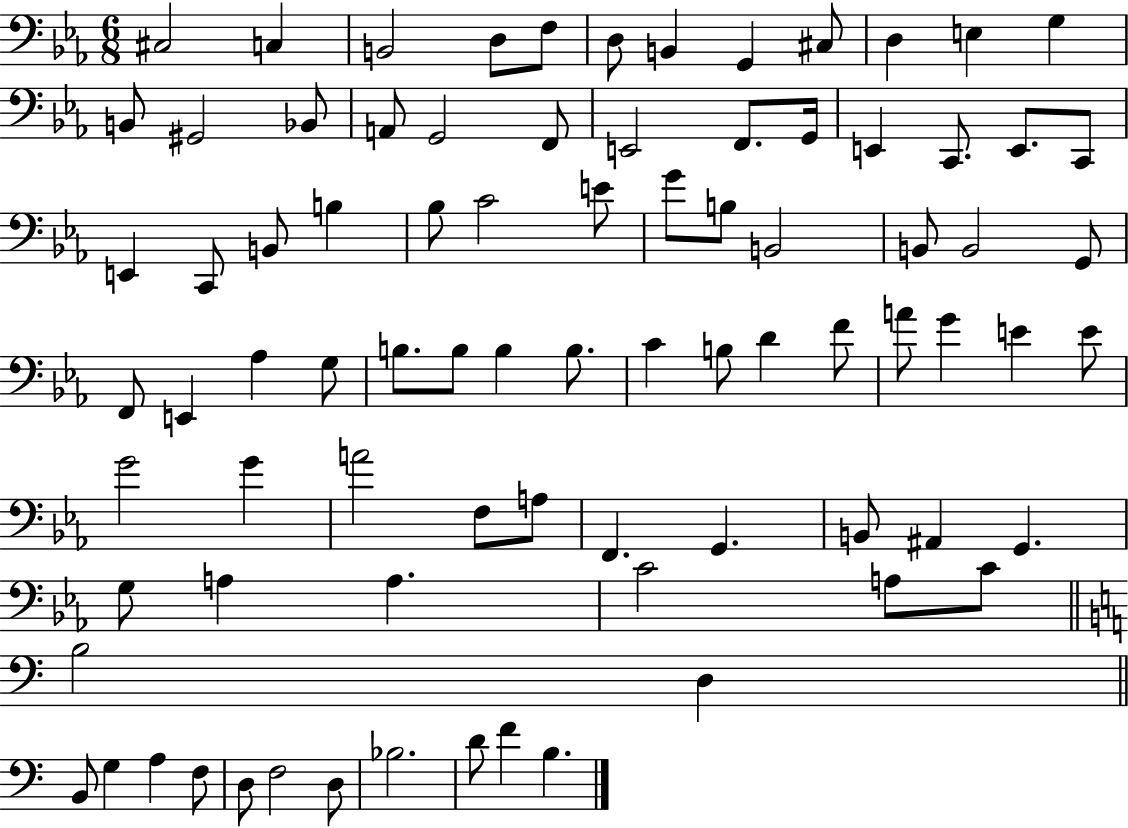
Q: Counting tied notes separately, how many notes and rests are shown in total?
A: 83